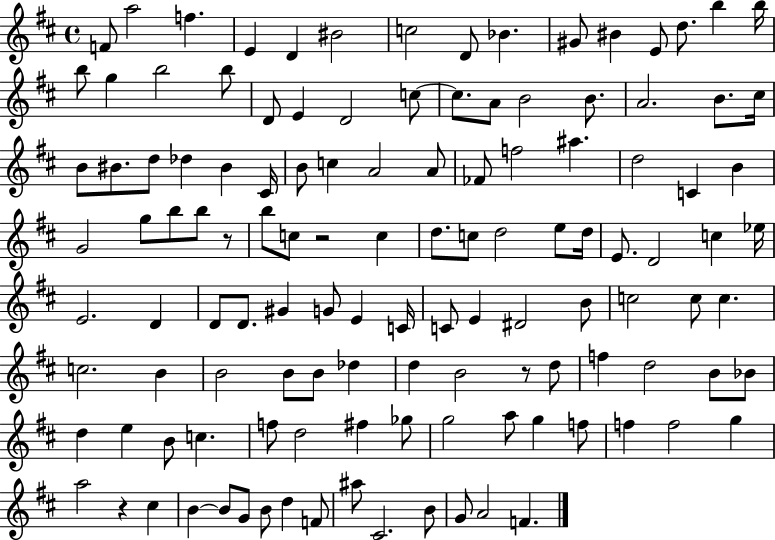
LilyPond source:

{
  \clef treble
  \time 4/4
  \defaultTimeSignature
  \key d \major
  f'8 a''2 f''4. | e'4 d'4 bis'2 | c''2 d'8 bes'4. | gis'8 bis'4 e'8 d''8. b''4 b''16 | \break b''8 g''4 b''2 b''8 | d'8 e'4 d'2 c''8~ | c''8. a'8 b'2 b'8. | a'2. b'8. cis''16 | \break b'8 bis'8. d''8 des''4 bis'4 cis'16 | b'8 c''4 a'2 a'8 | fes'8 f''2 ais''4. | d''2 c'4 b'4 | \break g'2 g''8 b''8 b''8 r8 | b''8 c''8 r2 c''4 | d''8. c''8 d''2 e''8 d''16 | e'8. d'2 c''4 ees''16 | \break e'2. d'4 | d'8 d'8. gis'4 g'8 e'4 c'16 | c'8 e'4 dis'2 b'8 | c''2 c''8 c''4. | \break c''2. b'4 | b'2 b'8 b'8 des''4 | d''4 b'2 r8 d''8 | f''4 d''2 b'8 bes'8 | \break d''4 e''4 b'8 c''4. | f''8 d''2 fis''4 ges''8 | g''2 a''8 g''4 f''8 | f''4 f''2 g''4 | \break a''2 r4 cis''4 | b'4~ b'8 g'8 b'8 d''4 f'8 | ais''8 cis'2. b'8 | g'8 a'2 f'4. | \break \bar "|."
}